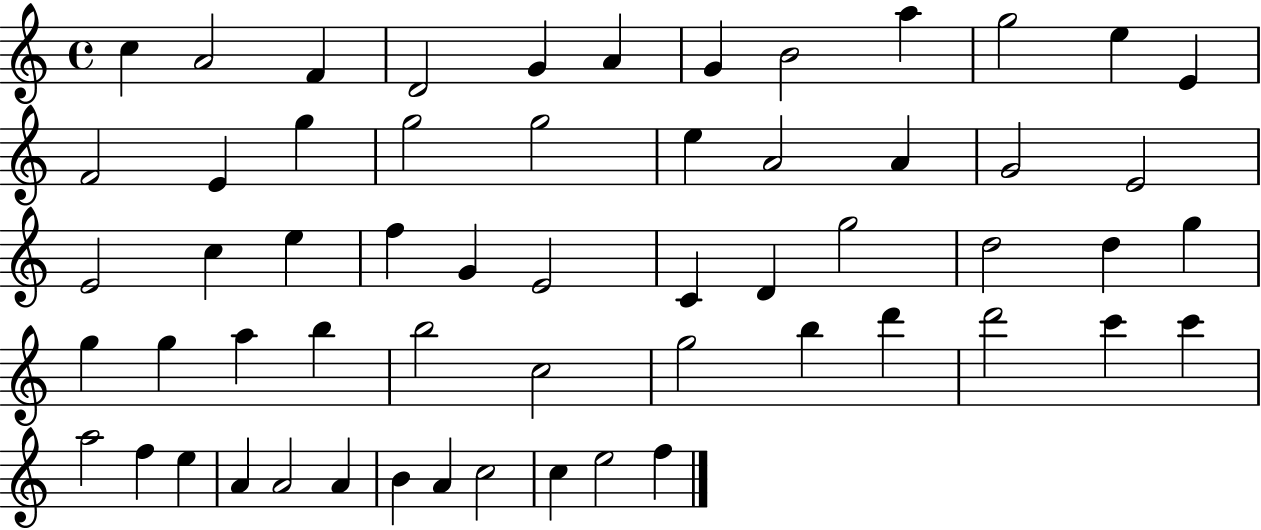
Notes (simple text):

C5/q A4/h F4/q D4/h G4/q A4/q G4/q B4/h A5/q G5/h E5/q E4/q F4/h E4/q G5/q G5/h G5/h E5/q A4/h A4/q G4/h E4/h E4/h C5/q E5/q F5/q G4/q E4/h C4/q D4/q G5/h D5/h D5/q G5/q G5/q G5/q A5/q B5/q B5/h C5/h G5/h B5/q D6/q D6/h C6/q C6/q A5/h F5/q E5/q A4/q A4/h A4/q B4/q A4/q C5/h C5/q E5/h F5/q